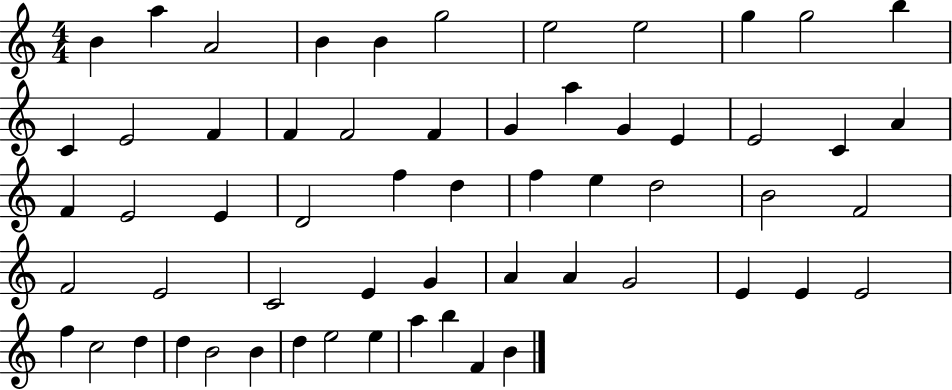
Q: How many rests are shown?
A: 0